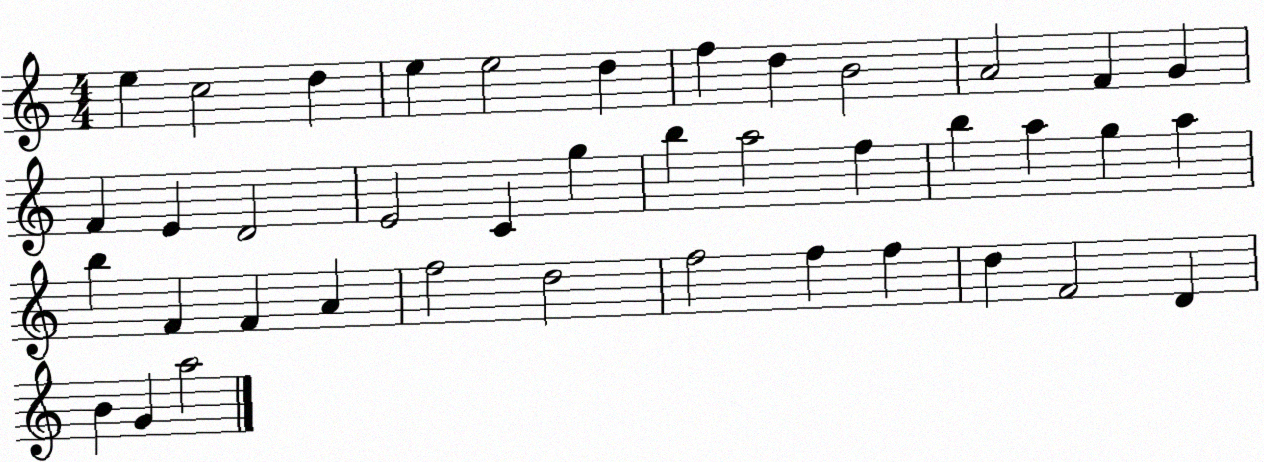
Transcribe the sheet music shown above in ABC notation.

X:1
T:
M:4/4
L:1/8
K:C
e2 c4 d2 | e2 e4 d2 | f2 d2 B4 | A4 F2 G2 |
F2 E2 D4 | E4 C2 g2 | b2 a4 f2 | b2 a2 g2 a2 |
b2 F2 F2 A2 | f4 d4 | f4 f2 f2 | d2 F4 D2 |
B2 G2 a4 |]